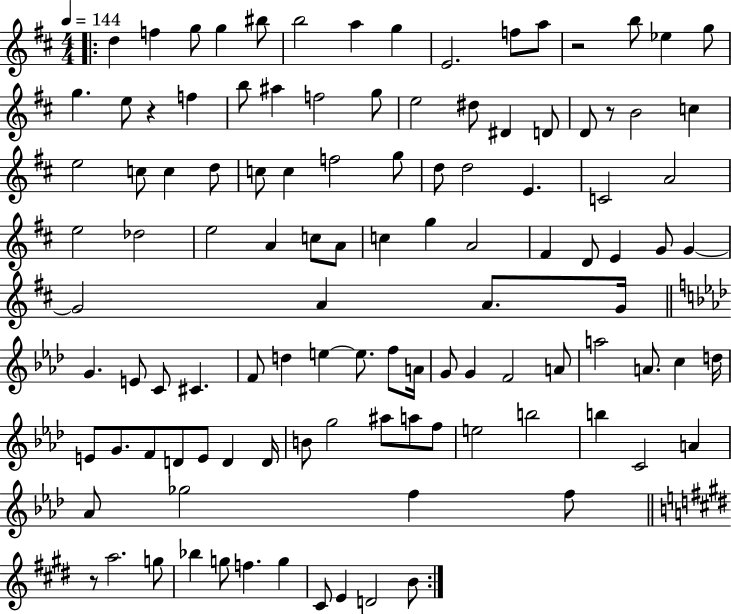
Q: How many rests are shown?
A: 4